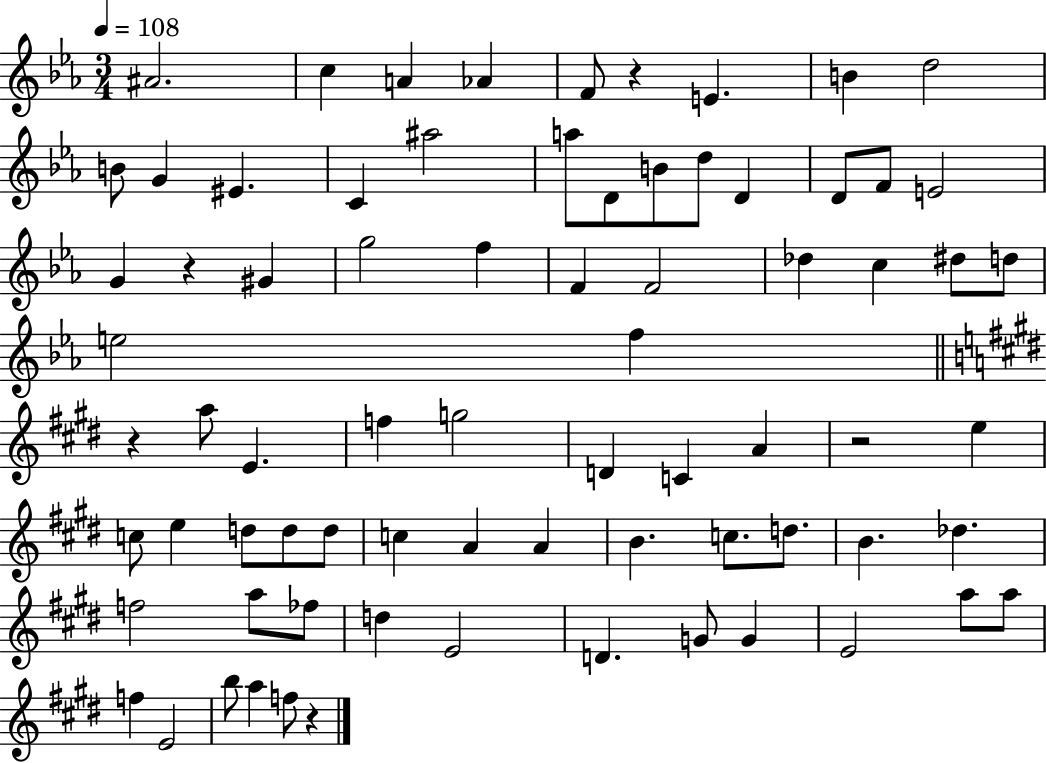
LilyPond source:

{
  \clef treble
  \numericTimeSignature
  \time 3/4
  \key ees \major
  \tempo 4 = 108
  ais'2. | c''4 a'4 aes'4 | f'8 r4 e'4. | b'4 d''2 | \break b'8 g'4 eis'4. | c'4 ais''2 | a''8 d'8 b'8 d''8 d'4 | d'8 f'8 e'2 | \break g'4 r4 gis'4 | g''2 f''4 | f'4 f'2 | des''4 c''4 dis''8 d''8 | \break e''2 f''4 | \bar "||" \break \key e \major r4 a''8 e'4. | f''4 g''2 | d'4 c'4 a'4 | r2 e''4 | \break c''8 e''4 d''8 d''8 d''8 | c''4 a'4 a'4 | b'4. c''8. d''8. | b'4. des''4. | \break f''2 a''8 fes''8 | d''4 e'2 | d'4. g'8 g'4 | e'2 a''8 a''8 | \break f''4 e'2 | b''8 a''4 f''8 r4 | \bar "|."
}